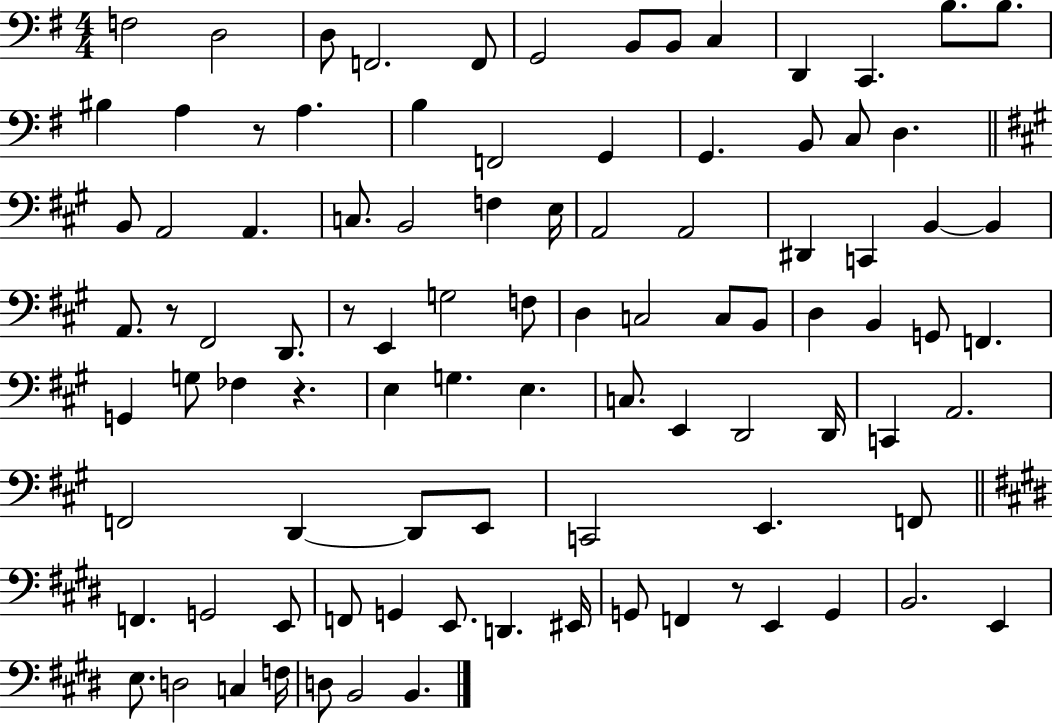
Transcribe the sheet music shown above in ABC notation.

X:1
T:
M:4/4
L:1/8
K:G clef=bass
=F,4 D,4 | D, =F,,6 =F,, | G,,4 B,, B,, C,2 | D,,2 C,,3 B,3/2 B,3/2 |
^B,2 A,2 z A,3 | B,2 =F,,4 G,,2 | G,,3 B,, C, D,3 ||
K:A clef=bass
B,, A,,4 A,,3 | =C,3/2 B,,4 =F,2 E,/2 | A,,4 A,,4 | ^D,,2 =C,,2 B,,2- B,,2 |
A,,3/2 z F,,4 D,,3/2 | z E,,2 =G,4 =F, | D,2 =C,4 =C, B,, | D,2 B,,2 =G,, =F,,3 |
=G,,2 =G, _F,2 z3 | E,2 =G,3 E,3 | =C,3/2 E,,2 D,,4 D,,/2 | =C,,2 A,,6 |
=F,,4 D,,2- D,, E,, | =C,,4 E,,3 =F,, ||
K:E clef=bass
=F,,3 =G,,4 E,, | =F,, =G,,2 E,,3/2 =D,,3 ^E,,/2 | =G,, =F,,2 z E,,2 =G,,2 | B,,6 E,,2 |
E,3/2 =D,4 =C,2 =F,/2 | =D, B,,4 B,,3 |]